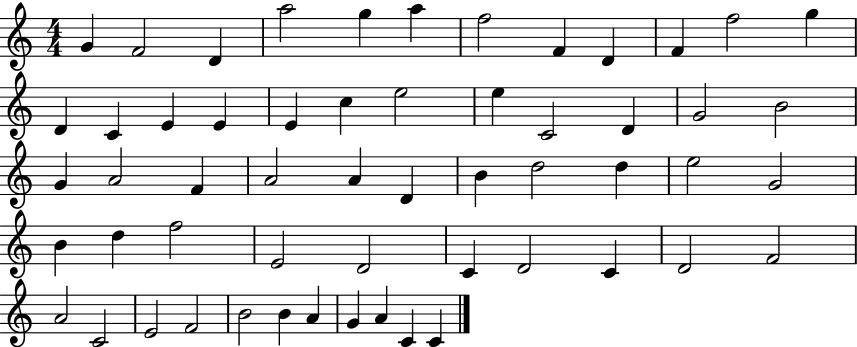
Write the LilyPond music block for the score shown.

{
  \clef treble
  \numericTimeSignature
  \time 4/4
  \key c \major
  g'4 f'2 d'4 | a''2 g''4 a''4 | f''2 f'4 d'4 | f'4 f''2 g''4 | \break d'4 c'4 e'4 e'4 | e'4 c''4 e''2 | e''4 c'2 d'4 | g'2 b'2 | \break g'4 a'2 f'4 | a'2 a'4 d'4 | b'4 d''2 d''4 | e''2 g'2 | \break b'4 d''4 f''2 | e'2 d'2 | c'4 d'2 c'4 | d'2 f'2 | \break a'2 c'2 | e'2 f'2 | b'2 b'4 a'4 | g'4 a'4 c'4 c'4 | \break \bar "|."
}